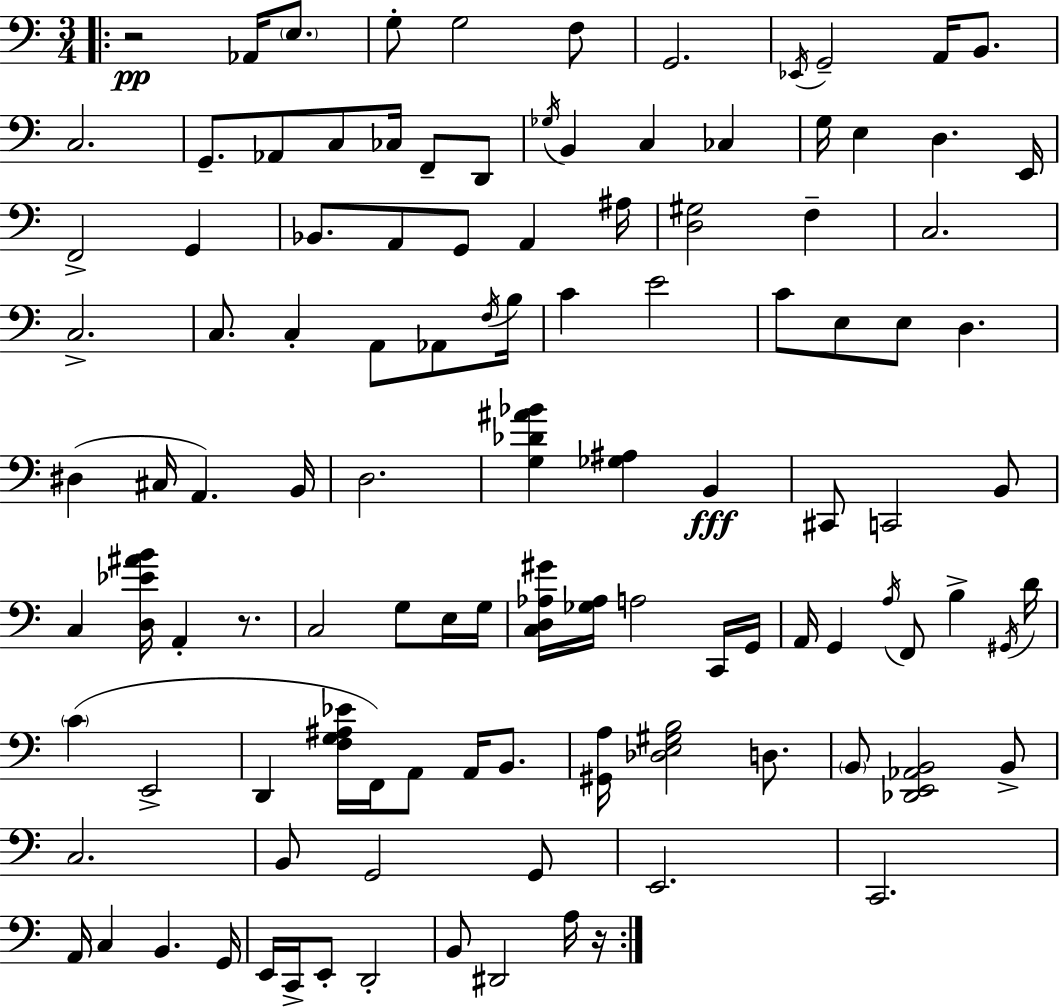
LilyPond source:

{
  \clef bass
  \numericTimeSignature
  \time 3/4
  \key a \minor
  \repeat volta 2 { \bar ".|:" r2\pp aes,16 \parenthesize e8. | g8-. g2 f8 | g,2. | \acciaccatura { ees,16 } g,2-- a,16 b,8. | \break c2. | g,8.-- aes,8 c8 ces16 f,8-- d,8 | \acciaccatura { ges16 } b,4 c4 ces4 | g16 e4 d4. e,16 | \break f,2-> g,4 | bes,8. a,8 g,8 a,4 ais16 | <d gis>2 f4-- | c2. | \break c2.-> | c8. c4-. a,8 aes,8 \acciaccatura { f16 } b16 | c'4 e'2 | c'8 e8 e8 d4. | \break dis4( cis16 a,4.) b,16 | d2. | <g des' ais' bes'>4 <ges ais>4 b,4\fff | cis,8 c,2 b,8 | \break c4 <d ees' ais' b'>16 a,4-. r8. | c2 g8 e16 g16 | <c d aes gis'>16 <ges aes>16 a2 c,16 g,16 | a,16 g,4 \acciaccatura { a16 } f,8 b4-> \acciaccatura { gis,16 } d'16 | \break \parenthesize c'4( e,2-> | d,4 <f g ais ees'>16 f,16) a,8 a,16 b,8. | <gis, a>16 <des e gis b>2 d8. | \parenthesize b,8 <des, e, aes, b,>2 b,8-> | \break c2. | b,8 g,2 g,8 | e,2. | c,2. | \break a,16 c4 b,4. g,16 | e,16 c,16-> e,8-. d,2-. | b,8 dis,2 a16 r16 | }
}